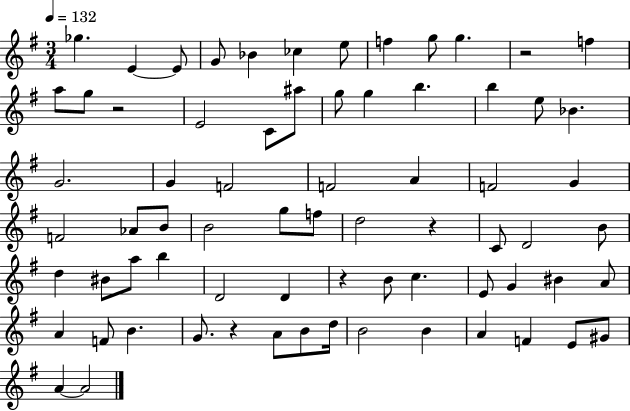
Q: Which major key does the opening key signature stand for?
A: G major